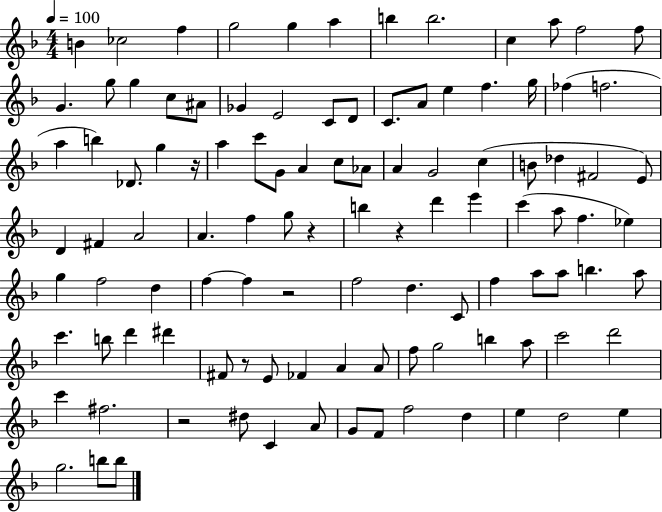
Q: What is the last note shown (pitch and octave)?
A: B5